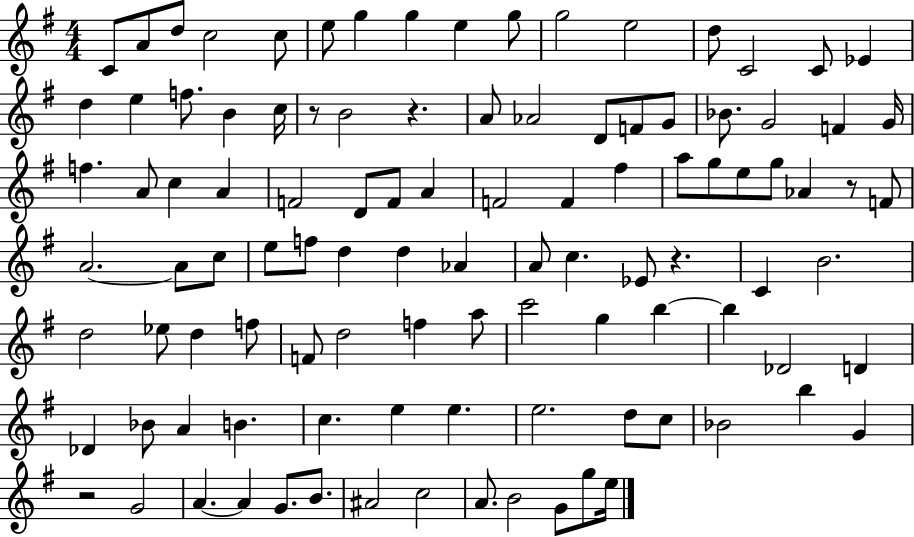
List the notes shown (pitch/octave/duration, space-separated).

C4/e A4/e D5/e C5/h C5/e E5/e G5/q G5/q E5/q G5/e G5/h E5/h D5/e C4/h C4/e Eb4/q D5/q E5/q F5/e. B4/q C5/s R/e B4/h R/q. A4/e Ab4/h D4/e F4/e G4/e Bb4/e. G4/h F4/q G4/s F5/q. A4/e C5/q A4/q F4/h D4/e F4/e A4/q F4/h F4/q F#5/q A5/e G5/e E5/e G5/e Ab4/q R/e F4/e A4/h. A4/e C5/e E5/e F5/e D5/q D5/q Ab4/q A4/e C5/q. Eb4/e R/q. C4/q B4/h. D5/h Eb5/e D5/q F5/e F4/e D5/h F5/q A5/e C6/h G5/q B5/q B5/q Db4/h D4/q Db4/q Bb4/e A4/q B4/q. C5/q. E5/q E5/q. E5/h. D5/e C5/e Bb4/h B5/q G4/q R/h G4/h A4/q. A4/q G4/e. B4/e. A#4/h C5/h A4/e. B4/h G4/e G5/e E5/s